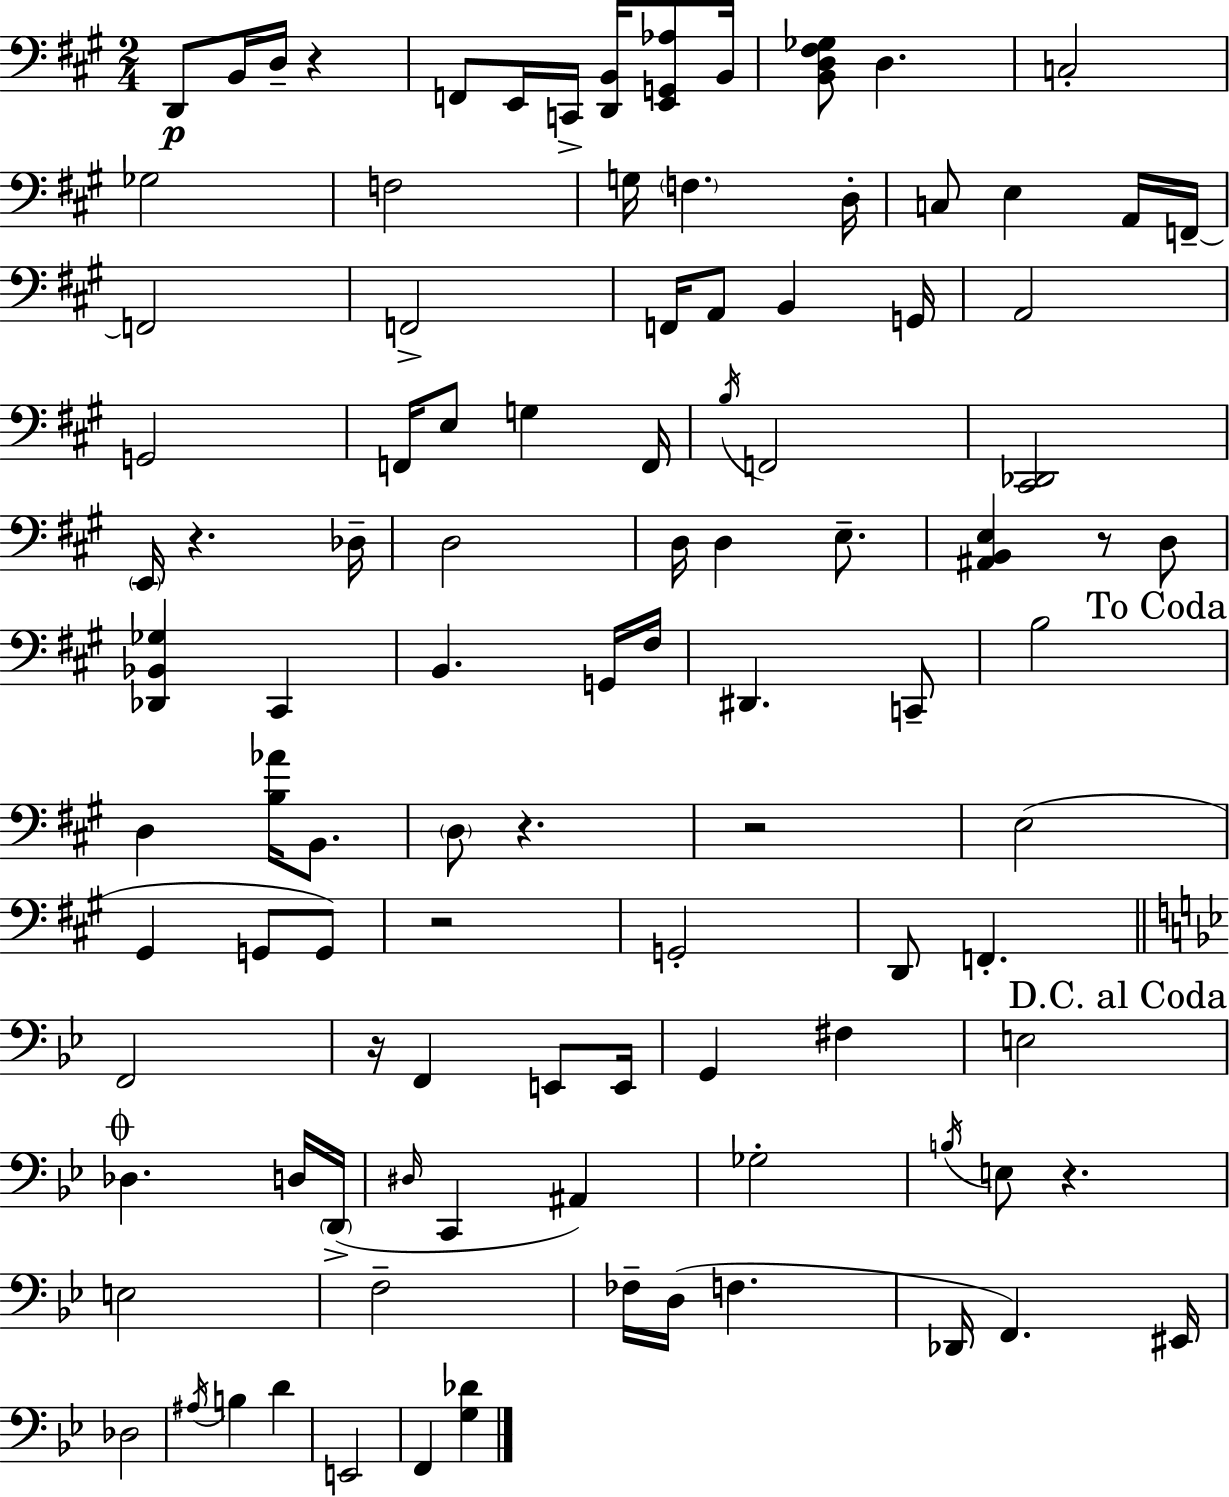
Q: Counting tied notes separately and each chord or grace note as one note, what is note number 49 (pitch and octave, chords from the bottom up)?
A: F#3